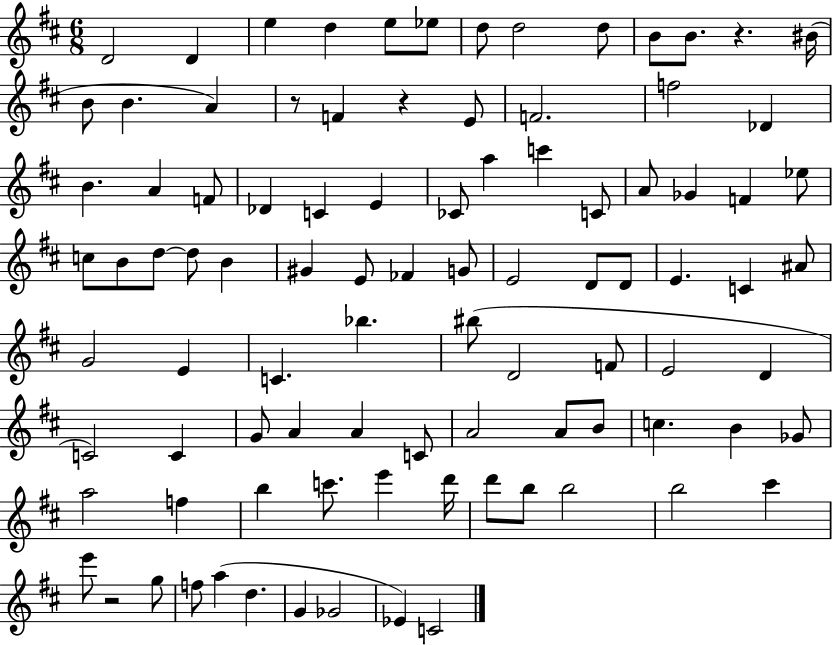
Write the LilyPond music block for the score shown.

{
  \clef treble
  \numericTimeSignature
  \time 6/8
  \key d \major
  d'2 d'4 | e''4 d''4 e''8 ees''8 | d''8 d''2 d''8 | b'8 b'8. r4. bis'16( | \break b'8 b'4. a'4) | r8 f'4 r4 e'8 | f'2. | f''2 des'4 | \break b'4. a'4 f'8 | des'4 c'4 e'4 | ces'8 a''4 c'''4 c'8 | a'8 ges'4 f'4 ees''8 | \break c''8 b'8 d''8~ d''8 b'4 | gis'4 e'8 fes'4 g'8 | e'2 d'8 d'8 | e'4. c'4 ais'8 | \break g'2 e'4 | c'4. bes''4. | bis''8( d'2 f'8 | e'2 d'4 | \break c'2) c'4 | g'8 a'4 a'4 c'8 | a'2 a'8 b'8 | c''4. b'4 ges'8 | \break a''2 f''4 | b''4 c'''8. e'''4 d'''16 | d'''8 b''8 b''2 | b''2 cis'''4 | \break e'''8 r2 g''8 | f''8 a''4( d''4. | g'4 ges'2 | ees'4) c'2 | \break \bar "|."
}